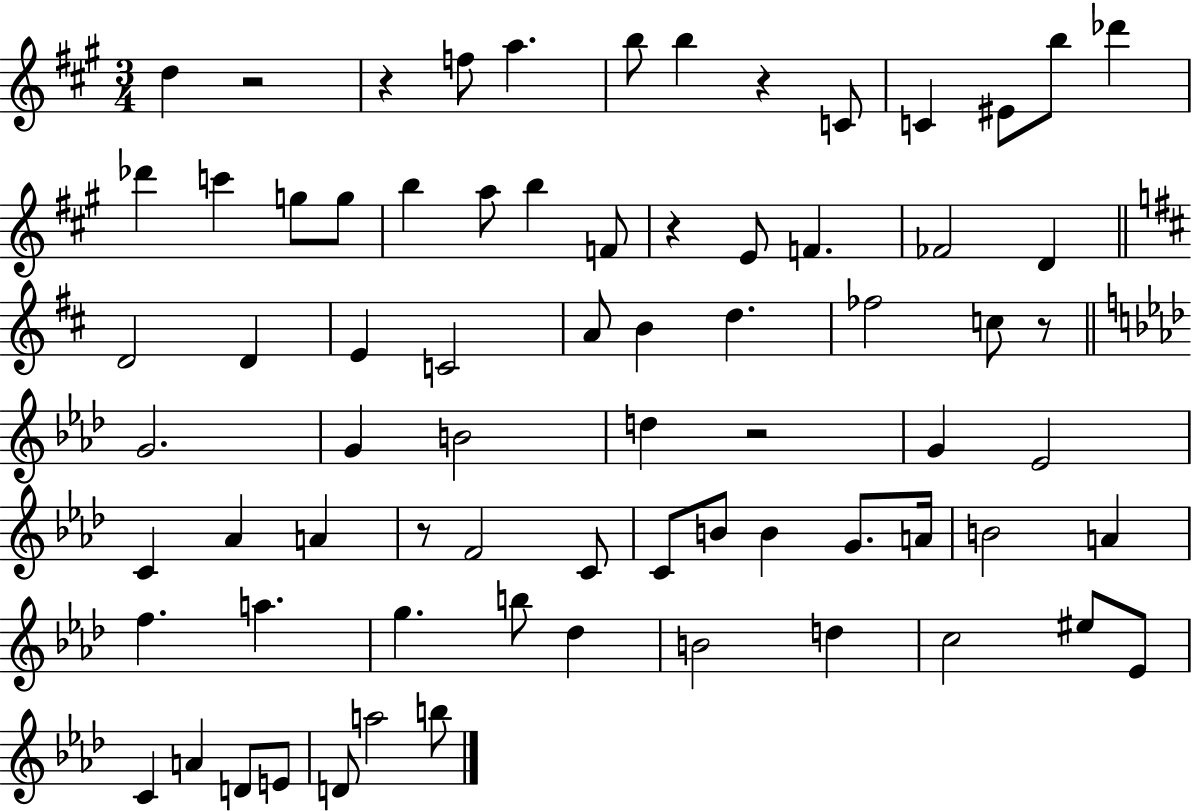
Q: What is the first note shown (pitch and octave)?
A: D5